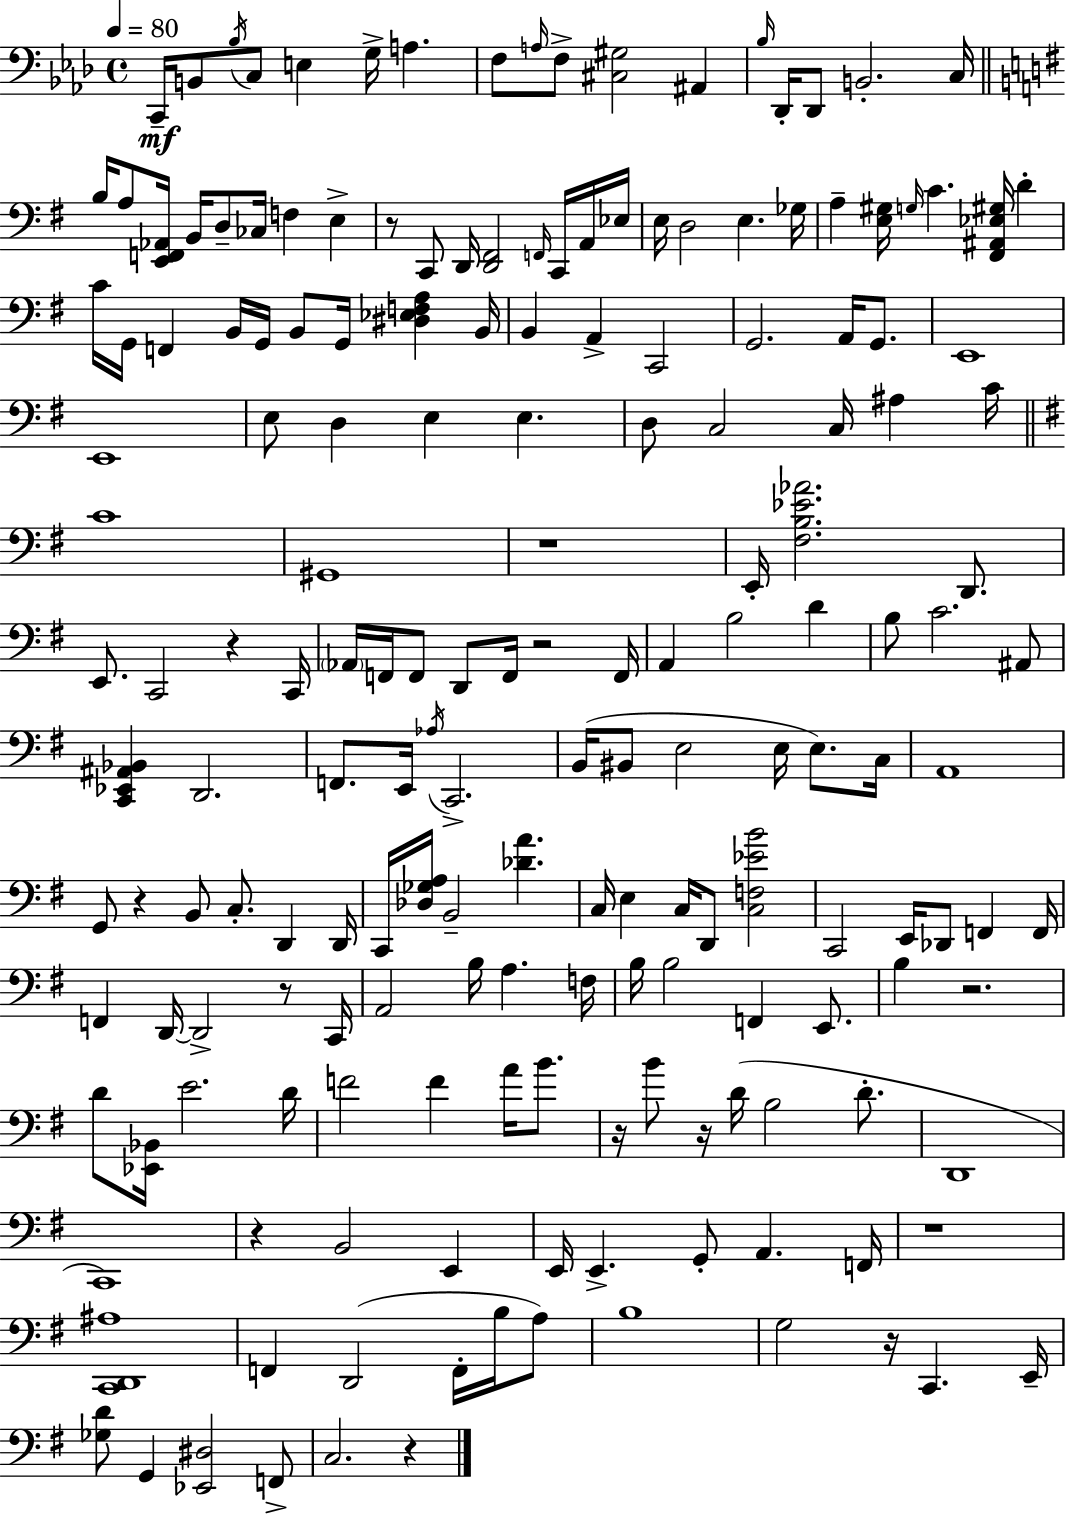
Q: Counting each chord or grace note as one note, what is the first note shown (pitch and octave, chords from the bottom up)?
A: C2